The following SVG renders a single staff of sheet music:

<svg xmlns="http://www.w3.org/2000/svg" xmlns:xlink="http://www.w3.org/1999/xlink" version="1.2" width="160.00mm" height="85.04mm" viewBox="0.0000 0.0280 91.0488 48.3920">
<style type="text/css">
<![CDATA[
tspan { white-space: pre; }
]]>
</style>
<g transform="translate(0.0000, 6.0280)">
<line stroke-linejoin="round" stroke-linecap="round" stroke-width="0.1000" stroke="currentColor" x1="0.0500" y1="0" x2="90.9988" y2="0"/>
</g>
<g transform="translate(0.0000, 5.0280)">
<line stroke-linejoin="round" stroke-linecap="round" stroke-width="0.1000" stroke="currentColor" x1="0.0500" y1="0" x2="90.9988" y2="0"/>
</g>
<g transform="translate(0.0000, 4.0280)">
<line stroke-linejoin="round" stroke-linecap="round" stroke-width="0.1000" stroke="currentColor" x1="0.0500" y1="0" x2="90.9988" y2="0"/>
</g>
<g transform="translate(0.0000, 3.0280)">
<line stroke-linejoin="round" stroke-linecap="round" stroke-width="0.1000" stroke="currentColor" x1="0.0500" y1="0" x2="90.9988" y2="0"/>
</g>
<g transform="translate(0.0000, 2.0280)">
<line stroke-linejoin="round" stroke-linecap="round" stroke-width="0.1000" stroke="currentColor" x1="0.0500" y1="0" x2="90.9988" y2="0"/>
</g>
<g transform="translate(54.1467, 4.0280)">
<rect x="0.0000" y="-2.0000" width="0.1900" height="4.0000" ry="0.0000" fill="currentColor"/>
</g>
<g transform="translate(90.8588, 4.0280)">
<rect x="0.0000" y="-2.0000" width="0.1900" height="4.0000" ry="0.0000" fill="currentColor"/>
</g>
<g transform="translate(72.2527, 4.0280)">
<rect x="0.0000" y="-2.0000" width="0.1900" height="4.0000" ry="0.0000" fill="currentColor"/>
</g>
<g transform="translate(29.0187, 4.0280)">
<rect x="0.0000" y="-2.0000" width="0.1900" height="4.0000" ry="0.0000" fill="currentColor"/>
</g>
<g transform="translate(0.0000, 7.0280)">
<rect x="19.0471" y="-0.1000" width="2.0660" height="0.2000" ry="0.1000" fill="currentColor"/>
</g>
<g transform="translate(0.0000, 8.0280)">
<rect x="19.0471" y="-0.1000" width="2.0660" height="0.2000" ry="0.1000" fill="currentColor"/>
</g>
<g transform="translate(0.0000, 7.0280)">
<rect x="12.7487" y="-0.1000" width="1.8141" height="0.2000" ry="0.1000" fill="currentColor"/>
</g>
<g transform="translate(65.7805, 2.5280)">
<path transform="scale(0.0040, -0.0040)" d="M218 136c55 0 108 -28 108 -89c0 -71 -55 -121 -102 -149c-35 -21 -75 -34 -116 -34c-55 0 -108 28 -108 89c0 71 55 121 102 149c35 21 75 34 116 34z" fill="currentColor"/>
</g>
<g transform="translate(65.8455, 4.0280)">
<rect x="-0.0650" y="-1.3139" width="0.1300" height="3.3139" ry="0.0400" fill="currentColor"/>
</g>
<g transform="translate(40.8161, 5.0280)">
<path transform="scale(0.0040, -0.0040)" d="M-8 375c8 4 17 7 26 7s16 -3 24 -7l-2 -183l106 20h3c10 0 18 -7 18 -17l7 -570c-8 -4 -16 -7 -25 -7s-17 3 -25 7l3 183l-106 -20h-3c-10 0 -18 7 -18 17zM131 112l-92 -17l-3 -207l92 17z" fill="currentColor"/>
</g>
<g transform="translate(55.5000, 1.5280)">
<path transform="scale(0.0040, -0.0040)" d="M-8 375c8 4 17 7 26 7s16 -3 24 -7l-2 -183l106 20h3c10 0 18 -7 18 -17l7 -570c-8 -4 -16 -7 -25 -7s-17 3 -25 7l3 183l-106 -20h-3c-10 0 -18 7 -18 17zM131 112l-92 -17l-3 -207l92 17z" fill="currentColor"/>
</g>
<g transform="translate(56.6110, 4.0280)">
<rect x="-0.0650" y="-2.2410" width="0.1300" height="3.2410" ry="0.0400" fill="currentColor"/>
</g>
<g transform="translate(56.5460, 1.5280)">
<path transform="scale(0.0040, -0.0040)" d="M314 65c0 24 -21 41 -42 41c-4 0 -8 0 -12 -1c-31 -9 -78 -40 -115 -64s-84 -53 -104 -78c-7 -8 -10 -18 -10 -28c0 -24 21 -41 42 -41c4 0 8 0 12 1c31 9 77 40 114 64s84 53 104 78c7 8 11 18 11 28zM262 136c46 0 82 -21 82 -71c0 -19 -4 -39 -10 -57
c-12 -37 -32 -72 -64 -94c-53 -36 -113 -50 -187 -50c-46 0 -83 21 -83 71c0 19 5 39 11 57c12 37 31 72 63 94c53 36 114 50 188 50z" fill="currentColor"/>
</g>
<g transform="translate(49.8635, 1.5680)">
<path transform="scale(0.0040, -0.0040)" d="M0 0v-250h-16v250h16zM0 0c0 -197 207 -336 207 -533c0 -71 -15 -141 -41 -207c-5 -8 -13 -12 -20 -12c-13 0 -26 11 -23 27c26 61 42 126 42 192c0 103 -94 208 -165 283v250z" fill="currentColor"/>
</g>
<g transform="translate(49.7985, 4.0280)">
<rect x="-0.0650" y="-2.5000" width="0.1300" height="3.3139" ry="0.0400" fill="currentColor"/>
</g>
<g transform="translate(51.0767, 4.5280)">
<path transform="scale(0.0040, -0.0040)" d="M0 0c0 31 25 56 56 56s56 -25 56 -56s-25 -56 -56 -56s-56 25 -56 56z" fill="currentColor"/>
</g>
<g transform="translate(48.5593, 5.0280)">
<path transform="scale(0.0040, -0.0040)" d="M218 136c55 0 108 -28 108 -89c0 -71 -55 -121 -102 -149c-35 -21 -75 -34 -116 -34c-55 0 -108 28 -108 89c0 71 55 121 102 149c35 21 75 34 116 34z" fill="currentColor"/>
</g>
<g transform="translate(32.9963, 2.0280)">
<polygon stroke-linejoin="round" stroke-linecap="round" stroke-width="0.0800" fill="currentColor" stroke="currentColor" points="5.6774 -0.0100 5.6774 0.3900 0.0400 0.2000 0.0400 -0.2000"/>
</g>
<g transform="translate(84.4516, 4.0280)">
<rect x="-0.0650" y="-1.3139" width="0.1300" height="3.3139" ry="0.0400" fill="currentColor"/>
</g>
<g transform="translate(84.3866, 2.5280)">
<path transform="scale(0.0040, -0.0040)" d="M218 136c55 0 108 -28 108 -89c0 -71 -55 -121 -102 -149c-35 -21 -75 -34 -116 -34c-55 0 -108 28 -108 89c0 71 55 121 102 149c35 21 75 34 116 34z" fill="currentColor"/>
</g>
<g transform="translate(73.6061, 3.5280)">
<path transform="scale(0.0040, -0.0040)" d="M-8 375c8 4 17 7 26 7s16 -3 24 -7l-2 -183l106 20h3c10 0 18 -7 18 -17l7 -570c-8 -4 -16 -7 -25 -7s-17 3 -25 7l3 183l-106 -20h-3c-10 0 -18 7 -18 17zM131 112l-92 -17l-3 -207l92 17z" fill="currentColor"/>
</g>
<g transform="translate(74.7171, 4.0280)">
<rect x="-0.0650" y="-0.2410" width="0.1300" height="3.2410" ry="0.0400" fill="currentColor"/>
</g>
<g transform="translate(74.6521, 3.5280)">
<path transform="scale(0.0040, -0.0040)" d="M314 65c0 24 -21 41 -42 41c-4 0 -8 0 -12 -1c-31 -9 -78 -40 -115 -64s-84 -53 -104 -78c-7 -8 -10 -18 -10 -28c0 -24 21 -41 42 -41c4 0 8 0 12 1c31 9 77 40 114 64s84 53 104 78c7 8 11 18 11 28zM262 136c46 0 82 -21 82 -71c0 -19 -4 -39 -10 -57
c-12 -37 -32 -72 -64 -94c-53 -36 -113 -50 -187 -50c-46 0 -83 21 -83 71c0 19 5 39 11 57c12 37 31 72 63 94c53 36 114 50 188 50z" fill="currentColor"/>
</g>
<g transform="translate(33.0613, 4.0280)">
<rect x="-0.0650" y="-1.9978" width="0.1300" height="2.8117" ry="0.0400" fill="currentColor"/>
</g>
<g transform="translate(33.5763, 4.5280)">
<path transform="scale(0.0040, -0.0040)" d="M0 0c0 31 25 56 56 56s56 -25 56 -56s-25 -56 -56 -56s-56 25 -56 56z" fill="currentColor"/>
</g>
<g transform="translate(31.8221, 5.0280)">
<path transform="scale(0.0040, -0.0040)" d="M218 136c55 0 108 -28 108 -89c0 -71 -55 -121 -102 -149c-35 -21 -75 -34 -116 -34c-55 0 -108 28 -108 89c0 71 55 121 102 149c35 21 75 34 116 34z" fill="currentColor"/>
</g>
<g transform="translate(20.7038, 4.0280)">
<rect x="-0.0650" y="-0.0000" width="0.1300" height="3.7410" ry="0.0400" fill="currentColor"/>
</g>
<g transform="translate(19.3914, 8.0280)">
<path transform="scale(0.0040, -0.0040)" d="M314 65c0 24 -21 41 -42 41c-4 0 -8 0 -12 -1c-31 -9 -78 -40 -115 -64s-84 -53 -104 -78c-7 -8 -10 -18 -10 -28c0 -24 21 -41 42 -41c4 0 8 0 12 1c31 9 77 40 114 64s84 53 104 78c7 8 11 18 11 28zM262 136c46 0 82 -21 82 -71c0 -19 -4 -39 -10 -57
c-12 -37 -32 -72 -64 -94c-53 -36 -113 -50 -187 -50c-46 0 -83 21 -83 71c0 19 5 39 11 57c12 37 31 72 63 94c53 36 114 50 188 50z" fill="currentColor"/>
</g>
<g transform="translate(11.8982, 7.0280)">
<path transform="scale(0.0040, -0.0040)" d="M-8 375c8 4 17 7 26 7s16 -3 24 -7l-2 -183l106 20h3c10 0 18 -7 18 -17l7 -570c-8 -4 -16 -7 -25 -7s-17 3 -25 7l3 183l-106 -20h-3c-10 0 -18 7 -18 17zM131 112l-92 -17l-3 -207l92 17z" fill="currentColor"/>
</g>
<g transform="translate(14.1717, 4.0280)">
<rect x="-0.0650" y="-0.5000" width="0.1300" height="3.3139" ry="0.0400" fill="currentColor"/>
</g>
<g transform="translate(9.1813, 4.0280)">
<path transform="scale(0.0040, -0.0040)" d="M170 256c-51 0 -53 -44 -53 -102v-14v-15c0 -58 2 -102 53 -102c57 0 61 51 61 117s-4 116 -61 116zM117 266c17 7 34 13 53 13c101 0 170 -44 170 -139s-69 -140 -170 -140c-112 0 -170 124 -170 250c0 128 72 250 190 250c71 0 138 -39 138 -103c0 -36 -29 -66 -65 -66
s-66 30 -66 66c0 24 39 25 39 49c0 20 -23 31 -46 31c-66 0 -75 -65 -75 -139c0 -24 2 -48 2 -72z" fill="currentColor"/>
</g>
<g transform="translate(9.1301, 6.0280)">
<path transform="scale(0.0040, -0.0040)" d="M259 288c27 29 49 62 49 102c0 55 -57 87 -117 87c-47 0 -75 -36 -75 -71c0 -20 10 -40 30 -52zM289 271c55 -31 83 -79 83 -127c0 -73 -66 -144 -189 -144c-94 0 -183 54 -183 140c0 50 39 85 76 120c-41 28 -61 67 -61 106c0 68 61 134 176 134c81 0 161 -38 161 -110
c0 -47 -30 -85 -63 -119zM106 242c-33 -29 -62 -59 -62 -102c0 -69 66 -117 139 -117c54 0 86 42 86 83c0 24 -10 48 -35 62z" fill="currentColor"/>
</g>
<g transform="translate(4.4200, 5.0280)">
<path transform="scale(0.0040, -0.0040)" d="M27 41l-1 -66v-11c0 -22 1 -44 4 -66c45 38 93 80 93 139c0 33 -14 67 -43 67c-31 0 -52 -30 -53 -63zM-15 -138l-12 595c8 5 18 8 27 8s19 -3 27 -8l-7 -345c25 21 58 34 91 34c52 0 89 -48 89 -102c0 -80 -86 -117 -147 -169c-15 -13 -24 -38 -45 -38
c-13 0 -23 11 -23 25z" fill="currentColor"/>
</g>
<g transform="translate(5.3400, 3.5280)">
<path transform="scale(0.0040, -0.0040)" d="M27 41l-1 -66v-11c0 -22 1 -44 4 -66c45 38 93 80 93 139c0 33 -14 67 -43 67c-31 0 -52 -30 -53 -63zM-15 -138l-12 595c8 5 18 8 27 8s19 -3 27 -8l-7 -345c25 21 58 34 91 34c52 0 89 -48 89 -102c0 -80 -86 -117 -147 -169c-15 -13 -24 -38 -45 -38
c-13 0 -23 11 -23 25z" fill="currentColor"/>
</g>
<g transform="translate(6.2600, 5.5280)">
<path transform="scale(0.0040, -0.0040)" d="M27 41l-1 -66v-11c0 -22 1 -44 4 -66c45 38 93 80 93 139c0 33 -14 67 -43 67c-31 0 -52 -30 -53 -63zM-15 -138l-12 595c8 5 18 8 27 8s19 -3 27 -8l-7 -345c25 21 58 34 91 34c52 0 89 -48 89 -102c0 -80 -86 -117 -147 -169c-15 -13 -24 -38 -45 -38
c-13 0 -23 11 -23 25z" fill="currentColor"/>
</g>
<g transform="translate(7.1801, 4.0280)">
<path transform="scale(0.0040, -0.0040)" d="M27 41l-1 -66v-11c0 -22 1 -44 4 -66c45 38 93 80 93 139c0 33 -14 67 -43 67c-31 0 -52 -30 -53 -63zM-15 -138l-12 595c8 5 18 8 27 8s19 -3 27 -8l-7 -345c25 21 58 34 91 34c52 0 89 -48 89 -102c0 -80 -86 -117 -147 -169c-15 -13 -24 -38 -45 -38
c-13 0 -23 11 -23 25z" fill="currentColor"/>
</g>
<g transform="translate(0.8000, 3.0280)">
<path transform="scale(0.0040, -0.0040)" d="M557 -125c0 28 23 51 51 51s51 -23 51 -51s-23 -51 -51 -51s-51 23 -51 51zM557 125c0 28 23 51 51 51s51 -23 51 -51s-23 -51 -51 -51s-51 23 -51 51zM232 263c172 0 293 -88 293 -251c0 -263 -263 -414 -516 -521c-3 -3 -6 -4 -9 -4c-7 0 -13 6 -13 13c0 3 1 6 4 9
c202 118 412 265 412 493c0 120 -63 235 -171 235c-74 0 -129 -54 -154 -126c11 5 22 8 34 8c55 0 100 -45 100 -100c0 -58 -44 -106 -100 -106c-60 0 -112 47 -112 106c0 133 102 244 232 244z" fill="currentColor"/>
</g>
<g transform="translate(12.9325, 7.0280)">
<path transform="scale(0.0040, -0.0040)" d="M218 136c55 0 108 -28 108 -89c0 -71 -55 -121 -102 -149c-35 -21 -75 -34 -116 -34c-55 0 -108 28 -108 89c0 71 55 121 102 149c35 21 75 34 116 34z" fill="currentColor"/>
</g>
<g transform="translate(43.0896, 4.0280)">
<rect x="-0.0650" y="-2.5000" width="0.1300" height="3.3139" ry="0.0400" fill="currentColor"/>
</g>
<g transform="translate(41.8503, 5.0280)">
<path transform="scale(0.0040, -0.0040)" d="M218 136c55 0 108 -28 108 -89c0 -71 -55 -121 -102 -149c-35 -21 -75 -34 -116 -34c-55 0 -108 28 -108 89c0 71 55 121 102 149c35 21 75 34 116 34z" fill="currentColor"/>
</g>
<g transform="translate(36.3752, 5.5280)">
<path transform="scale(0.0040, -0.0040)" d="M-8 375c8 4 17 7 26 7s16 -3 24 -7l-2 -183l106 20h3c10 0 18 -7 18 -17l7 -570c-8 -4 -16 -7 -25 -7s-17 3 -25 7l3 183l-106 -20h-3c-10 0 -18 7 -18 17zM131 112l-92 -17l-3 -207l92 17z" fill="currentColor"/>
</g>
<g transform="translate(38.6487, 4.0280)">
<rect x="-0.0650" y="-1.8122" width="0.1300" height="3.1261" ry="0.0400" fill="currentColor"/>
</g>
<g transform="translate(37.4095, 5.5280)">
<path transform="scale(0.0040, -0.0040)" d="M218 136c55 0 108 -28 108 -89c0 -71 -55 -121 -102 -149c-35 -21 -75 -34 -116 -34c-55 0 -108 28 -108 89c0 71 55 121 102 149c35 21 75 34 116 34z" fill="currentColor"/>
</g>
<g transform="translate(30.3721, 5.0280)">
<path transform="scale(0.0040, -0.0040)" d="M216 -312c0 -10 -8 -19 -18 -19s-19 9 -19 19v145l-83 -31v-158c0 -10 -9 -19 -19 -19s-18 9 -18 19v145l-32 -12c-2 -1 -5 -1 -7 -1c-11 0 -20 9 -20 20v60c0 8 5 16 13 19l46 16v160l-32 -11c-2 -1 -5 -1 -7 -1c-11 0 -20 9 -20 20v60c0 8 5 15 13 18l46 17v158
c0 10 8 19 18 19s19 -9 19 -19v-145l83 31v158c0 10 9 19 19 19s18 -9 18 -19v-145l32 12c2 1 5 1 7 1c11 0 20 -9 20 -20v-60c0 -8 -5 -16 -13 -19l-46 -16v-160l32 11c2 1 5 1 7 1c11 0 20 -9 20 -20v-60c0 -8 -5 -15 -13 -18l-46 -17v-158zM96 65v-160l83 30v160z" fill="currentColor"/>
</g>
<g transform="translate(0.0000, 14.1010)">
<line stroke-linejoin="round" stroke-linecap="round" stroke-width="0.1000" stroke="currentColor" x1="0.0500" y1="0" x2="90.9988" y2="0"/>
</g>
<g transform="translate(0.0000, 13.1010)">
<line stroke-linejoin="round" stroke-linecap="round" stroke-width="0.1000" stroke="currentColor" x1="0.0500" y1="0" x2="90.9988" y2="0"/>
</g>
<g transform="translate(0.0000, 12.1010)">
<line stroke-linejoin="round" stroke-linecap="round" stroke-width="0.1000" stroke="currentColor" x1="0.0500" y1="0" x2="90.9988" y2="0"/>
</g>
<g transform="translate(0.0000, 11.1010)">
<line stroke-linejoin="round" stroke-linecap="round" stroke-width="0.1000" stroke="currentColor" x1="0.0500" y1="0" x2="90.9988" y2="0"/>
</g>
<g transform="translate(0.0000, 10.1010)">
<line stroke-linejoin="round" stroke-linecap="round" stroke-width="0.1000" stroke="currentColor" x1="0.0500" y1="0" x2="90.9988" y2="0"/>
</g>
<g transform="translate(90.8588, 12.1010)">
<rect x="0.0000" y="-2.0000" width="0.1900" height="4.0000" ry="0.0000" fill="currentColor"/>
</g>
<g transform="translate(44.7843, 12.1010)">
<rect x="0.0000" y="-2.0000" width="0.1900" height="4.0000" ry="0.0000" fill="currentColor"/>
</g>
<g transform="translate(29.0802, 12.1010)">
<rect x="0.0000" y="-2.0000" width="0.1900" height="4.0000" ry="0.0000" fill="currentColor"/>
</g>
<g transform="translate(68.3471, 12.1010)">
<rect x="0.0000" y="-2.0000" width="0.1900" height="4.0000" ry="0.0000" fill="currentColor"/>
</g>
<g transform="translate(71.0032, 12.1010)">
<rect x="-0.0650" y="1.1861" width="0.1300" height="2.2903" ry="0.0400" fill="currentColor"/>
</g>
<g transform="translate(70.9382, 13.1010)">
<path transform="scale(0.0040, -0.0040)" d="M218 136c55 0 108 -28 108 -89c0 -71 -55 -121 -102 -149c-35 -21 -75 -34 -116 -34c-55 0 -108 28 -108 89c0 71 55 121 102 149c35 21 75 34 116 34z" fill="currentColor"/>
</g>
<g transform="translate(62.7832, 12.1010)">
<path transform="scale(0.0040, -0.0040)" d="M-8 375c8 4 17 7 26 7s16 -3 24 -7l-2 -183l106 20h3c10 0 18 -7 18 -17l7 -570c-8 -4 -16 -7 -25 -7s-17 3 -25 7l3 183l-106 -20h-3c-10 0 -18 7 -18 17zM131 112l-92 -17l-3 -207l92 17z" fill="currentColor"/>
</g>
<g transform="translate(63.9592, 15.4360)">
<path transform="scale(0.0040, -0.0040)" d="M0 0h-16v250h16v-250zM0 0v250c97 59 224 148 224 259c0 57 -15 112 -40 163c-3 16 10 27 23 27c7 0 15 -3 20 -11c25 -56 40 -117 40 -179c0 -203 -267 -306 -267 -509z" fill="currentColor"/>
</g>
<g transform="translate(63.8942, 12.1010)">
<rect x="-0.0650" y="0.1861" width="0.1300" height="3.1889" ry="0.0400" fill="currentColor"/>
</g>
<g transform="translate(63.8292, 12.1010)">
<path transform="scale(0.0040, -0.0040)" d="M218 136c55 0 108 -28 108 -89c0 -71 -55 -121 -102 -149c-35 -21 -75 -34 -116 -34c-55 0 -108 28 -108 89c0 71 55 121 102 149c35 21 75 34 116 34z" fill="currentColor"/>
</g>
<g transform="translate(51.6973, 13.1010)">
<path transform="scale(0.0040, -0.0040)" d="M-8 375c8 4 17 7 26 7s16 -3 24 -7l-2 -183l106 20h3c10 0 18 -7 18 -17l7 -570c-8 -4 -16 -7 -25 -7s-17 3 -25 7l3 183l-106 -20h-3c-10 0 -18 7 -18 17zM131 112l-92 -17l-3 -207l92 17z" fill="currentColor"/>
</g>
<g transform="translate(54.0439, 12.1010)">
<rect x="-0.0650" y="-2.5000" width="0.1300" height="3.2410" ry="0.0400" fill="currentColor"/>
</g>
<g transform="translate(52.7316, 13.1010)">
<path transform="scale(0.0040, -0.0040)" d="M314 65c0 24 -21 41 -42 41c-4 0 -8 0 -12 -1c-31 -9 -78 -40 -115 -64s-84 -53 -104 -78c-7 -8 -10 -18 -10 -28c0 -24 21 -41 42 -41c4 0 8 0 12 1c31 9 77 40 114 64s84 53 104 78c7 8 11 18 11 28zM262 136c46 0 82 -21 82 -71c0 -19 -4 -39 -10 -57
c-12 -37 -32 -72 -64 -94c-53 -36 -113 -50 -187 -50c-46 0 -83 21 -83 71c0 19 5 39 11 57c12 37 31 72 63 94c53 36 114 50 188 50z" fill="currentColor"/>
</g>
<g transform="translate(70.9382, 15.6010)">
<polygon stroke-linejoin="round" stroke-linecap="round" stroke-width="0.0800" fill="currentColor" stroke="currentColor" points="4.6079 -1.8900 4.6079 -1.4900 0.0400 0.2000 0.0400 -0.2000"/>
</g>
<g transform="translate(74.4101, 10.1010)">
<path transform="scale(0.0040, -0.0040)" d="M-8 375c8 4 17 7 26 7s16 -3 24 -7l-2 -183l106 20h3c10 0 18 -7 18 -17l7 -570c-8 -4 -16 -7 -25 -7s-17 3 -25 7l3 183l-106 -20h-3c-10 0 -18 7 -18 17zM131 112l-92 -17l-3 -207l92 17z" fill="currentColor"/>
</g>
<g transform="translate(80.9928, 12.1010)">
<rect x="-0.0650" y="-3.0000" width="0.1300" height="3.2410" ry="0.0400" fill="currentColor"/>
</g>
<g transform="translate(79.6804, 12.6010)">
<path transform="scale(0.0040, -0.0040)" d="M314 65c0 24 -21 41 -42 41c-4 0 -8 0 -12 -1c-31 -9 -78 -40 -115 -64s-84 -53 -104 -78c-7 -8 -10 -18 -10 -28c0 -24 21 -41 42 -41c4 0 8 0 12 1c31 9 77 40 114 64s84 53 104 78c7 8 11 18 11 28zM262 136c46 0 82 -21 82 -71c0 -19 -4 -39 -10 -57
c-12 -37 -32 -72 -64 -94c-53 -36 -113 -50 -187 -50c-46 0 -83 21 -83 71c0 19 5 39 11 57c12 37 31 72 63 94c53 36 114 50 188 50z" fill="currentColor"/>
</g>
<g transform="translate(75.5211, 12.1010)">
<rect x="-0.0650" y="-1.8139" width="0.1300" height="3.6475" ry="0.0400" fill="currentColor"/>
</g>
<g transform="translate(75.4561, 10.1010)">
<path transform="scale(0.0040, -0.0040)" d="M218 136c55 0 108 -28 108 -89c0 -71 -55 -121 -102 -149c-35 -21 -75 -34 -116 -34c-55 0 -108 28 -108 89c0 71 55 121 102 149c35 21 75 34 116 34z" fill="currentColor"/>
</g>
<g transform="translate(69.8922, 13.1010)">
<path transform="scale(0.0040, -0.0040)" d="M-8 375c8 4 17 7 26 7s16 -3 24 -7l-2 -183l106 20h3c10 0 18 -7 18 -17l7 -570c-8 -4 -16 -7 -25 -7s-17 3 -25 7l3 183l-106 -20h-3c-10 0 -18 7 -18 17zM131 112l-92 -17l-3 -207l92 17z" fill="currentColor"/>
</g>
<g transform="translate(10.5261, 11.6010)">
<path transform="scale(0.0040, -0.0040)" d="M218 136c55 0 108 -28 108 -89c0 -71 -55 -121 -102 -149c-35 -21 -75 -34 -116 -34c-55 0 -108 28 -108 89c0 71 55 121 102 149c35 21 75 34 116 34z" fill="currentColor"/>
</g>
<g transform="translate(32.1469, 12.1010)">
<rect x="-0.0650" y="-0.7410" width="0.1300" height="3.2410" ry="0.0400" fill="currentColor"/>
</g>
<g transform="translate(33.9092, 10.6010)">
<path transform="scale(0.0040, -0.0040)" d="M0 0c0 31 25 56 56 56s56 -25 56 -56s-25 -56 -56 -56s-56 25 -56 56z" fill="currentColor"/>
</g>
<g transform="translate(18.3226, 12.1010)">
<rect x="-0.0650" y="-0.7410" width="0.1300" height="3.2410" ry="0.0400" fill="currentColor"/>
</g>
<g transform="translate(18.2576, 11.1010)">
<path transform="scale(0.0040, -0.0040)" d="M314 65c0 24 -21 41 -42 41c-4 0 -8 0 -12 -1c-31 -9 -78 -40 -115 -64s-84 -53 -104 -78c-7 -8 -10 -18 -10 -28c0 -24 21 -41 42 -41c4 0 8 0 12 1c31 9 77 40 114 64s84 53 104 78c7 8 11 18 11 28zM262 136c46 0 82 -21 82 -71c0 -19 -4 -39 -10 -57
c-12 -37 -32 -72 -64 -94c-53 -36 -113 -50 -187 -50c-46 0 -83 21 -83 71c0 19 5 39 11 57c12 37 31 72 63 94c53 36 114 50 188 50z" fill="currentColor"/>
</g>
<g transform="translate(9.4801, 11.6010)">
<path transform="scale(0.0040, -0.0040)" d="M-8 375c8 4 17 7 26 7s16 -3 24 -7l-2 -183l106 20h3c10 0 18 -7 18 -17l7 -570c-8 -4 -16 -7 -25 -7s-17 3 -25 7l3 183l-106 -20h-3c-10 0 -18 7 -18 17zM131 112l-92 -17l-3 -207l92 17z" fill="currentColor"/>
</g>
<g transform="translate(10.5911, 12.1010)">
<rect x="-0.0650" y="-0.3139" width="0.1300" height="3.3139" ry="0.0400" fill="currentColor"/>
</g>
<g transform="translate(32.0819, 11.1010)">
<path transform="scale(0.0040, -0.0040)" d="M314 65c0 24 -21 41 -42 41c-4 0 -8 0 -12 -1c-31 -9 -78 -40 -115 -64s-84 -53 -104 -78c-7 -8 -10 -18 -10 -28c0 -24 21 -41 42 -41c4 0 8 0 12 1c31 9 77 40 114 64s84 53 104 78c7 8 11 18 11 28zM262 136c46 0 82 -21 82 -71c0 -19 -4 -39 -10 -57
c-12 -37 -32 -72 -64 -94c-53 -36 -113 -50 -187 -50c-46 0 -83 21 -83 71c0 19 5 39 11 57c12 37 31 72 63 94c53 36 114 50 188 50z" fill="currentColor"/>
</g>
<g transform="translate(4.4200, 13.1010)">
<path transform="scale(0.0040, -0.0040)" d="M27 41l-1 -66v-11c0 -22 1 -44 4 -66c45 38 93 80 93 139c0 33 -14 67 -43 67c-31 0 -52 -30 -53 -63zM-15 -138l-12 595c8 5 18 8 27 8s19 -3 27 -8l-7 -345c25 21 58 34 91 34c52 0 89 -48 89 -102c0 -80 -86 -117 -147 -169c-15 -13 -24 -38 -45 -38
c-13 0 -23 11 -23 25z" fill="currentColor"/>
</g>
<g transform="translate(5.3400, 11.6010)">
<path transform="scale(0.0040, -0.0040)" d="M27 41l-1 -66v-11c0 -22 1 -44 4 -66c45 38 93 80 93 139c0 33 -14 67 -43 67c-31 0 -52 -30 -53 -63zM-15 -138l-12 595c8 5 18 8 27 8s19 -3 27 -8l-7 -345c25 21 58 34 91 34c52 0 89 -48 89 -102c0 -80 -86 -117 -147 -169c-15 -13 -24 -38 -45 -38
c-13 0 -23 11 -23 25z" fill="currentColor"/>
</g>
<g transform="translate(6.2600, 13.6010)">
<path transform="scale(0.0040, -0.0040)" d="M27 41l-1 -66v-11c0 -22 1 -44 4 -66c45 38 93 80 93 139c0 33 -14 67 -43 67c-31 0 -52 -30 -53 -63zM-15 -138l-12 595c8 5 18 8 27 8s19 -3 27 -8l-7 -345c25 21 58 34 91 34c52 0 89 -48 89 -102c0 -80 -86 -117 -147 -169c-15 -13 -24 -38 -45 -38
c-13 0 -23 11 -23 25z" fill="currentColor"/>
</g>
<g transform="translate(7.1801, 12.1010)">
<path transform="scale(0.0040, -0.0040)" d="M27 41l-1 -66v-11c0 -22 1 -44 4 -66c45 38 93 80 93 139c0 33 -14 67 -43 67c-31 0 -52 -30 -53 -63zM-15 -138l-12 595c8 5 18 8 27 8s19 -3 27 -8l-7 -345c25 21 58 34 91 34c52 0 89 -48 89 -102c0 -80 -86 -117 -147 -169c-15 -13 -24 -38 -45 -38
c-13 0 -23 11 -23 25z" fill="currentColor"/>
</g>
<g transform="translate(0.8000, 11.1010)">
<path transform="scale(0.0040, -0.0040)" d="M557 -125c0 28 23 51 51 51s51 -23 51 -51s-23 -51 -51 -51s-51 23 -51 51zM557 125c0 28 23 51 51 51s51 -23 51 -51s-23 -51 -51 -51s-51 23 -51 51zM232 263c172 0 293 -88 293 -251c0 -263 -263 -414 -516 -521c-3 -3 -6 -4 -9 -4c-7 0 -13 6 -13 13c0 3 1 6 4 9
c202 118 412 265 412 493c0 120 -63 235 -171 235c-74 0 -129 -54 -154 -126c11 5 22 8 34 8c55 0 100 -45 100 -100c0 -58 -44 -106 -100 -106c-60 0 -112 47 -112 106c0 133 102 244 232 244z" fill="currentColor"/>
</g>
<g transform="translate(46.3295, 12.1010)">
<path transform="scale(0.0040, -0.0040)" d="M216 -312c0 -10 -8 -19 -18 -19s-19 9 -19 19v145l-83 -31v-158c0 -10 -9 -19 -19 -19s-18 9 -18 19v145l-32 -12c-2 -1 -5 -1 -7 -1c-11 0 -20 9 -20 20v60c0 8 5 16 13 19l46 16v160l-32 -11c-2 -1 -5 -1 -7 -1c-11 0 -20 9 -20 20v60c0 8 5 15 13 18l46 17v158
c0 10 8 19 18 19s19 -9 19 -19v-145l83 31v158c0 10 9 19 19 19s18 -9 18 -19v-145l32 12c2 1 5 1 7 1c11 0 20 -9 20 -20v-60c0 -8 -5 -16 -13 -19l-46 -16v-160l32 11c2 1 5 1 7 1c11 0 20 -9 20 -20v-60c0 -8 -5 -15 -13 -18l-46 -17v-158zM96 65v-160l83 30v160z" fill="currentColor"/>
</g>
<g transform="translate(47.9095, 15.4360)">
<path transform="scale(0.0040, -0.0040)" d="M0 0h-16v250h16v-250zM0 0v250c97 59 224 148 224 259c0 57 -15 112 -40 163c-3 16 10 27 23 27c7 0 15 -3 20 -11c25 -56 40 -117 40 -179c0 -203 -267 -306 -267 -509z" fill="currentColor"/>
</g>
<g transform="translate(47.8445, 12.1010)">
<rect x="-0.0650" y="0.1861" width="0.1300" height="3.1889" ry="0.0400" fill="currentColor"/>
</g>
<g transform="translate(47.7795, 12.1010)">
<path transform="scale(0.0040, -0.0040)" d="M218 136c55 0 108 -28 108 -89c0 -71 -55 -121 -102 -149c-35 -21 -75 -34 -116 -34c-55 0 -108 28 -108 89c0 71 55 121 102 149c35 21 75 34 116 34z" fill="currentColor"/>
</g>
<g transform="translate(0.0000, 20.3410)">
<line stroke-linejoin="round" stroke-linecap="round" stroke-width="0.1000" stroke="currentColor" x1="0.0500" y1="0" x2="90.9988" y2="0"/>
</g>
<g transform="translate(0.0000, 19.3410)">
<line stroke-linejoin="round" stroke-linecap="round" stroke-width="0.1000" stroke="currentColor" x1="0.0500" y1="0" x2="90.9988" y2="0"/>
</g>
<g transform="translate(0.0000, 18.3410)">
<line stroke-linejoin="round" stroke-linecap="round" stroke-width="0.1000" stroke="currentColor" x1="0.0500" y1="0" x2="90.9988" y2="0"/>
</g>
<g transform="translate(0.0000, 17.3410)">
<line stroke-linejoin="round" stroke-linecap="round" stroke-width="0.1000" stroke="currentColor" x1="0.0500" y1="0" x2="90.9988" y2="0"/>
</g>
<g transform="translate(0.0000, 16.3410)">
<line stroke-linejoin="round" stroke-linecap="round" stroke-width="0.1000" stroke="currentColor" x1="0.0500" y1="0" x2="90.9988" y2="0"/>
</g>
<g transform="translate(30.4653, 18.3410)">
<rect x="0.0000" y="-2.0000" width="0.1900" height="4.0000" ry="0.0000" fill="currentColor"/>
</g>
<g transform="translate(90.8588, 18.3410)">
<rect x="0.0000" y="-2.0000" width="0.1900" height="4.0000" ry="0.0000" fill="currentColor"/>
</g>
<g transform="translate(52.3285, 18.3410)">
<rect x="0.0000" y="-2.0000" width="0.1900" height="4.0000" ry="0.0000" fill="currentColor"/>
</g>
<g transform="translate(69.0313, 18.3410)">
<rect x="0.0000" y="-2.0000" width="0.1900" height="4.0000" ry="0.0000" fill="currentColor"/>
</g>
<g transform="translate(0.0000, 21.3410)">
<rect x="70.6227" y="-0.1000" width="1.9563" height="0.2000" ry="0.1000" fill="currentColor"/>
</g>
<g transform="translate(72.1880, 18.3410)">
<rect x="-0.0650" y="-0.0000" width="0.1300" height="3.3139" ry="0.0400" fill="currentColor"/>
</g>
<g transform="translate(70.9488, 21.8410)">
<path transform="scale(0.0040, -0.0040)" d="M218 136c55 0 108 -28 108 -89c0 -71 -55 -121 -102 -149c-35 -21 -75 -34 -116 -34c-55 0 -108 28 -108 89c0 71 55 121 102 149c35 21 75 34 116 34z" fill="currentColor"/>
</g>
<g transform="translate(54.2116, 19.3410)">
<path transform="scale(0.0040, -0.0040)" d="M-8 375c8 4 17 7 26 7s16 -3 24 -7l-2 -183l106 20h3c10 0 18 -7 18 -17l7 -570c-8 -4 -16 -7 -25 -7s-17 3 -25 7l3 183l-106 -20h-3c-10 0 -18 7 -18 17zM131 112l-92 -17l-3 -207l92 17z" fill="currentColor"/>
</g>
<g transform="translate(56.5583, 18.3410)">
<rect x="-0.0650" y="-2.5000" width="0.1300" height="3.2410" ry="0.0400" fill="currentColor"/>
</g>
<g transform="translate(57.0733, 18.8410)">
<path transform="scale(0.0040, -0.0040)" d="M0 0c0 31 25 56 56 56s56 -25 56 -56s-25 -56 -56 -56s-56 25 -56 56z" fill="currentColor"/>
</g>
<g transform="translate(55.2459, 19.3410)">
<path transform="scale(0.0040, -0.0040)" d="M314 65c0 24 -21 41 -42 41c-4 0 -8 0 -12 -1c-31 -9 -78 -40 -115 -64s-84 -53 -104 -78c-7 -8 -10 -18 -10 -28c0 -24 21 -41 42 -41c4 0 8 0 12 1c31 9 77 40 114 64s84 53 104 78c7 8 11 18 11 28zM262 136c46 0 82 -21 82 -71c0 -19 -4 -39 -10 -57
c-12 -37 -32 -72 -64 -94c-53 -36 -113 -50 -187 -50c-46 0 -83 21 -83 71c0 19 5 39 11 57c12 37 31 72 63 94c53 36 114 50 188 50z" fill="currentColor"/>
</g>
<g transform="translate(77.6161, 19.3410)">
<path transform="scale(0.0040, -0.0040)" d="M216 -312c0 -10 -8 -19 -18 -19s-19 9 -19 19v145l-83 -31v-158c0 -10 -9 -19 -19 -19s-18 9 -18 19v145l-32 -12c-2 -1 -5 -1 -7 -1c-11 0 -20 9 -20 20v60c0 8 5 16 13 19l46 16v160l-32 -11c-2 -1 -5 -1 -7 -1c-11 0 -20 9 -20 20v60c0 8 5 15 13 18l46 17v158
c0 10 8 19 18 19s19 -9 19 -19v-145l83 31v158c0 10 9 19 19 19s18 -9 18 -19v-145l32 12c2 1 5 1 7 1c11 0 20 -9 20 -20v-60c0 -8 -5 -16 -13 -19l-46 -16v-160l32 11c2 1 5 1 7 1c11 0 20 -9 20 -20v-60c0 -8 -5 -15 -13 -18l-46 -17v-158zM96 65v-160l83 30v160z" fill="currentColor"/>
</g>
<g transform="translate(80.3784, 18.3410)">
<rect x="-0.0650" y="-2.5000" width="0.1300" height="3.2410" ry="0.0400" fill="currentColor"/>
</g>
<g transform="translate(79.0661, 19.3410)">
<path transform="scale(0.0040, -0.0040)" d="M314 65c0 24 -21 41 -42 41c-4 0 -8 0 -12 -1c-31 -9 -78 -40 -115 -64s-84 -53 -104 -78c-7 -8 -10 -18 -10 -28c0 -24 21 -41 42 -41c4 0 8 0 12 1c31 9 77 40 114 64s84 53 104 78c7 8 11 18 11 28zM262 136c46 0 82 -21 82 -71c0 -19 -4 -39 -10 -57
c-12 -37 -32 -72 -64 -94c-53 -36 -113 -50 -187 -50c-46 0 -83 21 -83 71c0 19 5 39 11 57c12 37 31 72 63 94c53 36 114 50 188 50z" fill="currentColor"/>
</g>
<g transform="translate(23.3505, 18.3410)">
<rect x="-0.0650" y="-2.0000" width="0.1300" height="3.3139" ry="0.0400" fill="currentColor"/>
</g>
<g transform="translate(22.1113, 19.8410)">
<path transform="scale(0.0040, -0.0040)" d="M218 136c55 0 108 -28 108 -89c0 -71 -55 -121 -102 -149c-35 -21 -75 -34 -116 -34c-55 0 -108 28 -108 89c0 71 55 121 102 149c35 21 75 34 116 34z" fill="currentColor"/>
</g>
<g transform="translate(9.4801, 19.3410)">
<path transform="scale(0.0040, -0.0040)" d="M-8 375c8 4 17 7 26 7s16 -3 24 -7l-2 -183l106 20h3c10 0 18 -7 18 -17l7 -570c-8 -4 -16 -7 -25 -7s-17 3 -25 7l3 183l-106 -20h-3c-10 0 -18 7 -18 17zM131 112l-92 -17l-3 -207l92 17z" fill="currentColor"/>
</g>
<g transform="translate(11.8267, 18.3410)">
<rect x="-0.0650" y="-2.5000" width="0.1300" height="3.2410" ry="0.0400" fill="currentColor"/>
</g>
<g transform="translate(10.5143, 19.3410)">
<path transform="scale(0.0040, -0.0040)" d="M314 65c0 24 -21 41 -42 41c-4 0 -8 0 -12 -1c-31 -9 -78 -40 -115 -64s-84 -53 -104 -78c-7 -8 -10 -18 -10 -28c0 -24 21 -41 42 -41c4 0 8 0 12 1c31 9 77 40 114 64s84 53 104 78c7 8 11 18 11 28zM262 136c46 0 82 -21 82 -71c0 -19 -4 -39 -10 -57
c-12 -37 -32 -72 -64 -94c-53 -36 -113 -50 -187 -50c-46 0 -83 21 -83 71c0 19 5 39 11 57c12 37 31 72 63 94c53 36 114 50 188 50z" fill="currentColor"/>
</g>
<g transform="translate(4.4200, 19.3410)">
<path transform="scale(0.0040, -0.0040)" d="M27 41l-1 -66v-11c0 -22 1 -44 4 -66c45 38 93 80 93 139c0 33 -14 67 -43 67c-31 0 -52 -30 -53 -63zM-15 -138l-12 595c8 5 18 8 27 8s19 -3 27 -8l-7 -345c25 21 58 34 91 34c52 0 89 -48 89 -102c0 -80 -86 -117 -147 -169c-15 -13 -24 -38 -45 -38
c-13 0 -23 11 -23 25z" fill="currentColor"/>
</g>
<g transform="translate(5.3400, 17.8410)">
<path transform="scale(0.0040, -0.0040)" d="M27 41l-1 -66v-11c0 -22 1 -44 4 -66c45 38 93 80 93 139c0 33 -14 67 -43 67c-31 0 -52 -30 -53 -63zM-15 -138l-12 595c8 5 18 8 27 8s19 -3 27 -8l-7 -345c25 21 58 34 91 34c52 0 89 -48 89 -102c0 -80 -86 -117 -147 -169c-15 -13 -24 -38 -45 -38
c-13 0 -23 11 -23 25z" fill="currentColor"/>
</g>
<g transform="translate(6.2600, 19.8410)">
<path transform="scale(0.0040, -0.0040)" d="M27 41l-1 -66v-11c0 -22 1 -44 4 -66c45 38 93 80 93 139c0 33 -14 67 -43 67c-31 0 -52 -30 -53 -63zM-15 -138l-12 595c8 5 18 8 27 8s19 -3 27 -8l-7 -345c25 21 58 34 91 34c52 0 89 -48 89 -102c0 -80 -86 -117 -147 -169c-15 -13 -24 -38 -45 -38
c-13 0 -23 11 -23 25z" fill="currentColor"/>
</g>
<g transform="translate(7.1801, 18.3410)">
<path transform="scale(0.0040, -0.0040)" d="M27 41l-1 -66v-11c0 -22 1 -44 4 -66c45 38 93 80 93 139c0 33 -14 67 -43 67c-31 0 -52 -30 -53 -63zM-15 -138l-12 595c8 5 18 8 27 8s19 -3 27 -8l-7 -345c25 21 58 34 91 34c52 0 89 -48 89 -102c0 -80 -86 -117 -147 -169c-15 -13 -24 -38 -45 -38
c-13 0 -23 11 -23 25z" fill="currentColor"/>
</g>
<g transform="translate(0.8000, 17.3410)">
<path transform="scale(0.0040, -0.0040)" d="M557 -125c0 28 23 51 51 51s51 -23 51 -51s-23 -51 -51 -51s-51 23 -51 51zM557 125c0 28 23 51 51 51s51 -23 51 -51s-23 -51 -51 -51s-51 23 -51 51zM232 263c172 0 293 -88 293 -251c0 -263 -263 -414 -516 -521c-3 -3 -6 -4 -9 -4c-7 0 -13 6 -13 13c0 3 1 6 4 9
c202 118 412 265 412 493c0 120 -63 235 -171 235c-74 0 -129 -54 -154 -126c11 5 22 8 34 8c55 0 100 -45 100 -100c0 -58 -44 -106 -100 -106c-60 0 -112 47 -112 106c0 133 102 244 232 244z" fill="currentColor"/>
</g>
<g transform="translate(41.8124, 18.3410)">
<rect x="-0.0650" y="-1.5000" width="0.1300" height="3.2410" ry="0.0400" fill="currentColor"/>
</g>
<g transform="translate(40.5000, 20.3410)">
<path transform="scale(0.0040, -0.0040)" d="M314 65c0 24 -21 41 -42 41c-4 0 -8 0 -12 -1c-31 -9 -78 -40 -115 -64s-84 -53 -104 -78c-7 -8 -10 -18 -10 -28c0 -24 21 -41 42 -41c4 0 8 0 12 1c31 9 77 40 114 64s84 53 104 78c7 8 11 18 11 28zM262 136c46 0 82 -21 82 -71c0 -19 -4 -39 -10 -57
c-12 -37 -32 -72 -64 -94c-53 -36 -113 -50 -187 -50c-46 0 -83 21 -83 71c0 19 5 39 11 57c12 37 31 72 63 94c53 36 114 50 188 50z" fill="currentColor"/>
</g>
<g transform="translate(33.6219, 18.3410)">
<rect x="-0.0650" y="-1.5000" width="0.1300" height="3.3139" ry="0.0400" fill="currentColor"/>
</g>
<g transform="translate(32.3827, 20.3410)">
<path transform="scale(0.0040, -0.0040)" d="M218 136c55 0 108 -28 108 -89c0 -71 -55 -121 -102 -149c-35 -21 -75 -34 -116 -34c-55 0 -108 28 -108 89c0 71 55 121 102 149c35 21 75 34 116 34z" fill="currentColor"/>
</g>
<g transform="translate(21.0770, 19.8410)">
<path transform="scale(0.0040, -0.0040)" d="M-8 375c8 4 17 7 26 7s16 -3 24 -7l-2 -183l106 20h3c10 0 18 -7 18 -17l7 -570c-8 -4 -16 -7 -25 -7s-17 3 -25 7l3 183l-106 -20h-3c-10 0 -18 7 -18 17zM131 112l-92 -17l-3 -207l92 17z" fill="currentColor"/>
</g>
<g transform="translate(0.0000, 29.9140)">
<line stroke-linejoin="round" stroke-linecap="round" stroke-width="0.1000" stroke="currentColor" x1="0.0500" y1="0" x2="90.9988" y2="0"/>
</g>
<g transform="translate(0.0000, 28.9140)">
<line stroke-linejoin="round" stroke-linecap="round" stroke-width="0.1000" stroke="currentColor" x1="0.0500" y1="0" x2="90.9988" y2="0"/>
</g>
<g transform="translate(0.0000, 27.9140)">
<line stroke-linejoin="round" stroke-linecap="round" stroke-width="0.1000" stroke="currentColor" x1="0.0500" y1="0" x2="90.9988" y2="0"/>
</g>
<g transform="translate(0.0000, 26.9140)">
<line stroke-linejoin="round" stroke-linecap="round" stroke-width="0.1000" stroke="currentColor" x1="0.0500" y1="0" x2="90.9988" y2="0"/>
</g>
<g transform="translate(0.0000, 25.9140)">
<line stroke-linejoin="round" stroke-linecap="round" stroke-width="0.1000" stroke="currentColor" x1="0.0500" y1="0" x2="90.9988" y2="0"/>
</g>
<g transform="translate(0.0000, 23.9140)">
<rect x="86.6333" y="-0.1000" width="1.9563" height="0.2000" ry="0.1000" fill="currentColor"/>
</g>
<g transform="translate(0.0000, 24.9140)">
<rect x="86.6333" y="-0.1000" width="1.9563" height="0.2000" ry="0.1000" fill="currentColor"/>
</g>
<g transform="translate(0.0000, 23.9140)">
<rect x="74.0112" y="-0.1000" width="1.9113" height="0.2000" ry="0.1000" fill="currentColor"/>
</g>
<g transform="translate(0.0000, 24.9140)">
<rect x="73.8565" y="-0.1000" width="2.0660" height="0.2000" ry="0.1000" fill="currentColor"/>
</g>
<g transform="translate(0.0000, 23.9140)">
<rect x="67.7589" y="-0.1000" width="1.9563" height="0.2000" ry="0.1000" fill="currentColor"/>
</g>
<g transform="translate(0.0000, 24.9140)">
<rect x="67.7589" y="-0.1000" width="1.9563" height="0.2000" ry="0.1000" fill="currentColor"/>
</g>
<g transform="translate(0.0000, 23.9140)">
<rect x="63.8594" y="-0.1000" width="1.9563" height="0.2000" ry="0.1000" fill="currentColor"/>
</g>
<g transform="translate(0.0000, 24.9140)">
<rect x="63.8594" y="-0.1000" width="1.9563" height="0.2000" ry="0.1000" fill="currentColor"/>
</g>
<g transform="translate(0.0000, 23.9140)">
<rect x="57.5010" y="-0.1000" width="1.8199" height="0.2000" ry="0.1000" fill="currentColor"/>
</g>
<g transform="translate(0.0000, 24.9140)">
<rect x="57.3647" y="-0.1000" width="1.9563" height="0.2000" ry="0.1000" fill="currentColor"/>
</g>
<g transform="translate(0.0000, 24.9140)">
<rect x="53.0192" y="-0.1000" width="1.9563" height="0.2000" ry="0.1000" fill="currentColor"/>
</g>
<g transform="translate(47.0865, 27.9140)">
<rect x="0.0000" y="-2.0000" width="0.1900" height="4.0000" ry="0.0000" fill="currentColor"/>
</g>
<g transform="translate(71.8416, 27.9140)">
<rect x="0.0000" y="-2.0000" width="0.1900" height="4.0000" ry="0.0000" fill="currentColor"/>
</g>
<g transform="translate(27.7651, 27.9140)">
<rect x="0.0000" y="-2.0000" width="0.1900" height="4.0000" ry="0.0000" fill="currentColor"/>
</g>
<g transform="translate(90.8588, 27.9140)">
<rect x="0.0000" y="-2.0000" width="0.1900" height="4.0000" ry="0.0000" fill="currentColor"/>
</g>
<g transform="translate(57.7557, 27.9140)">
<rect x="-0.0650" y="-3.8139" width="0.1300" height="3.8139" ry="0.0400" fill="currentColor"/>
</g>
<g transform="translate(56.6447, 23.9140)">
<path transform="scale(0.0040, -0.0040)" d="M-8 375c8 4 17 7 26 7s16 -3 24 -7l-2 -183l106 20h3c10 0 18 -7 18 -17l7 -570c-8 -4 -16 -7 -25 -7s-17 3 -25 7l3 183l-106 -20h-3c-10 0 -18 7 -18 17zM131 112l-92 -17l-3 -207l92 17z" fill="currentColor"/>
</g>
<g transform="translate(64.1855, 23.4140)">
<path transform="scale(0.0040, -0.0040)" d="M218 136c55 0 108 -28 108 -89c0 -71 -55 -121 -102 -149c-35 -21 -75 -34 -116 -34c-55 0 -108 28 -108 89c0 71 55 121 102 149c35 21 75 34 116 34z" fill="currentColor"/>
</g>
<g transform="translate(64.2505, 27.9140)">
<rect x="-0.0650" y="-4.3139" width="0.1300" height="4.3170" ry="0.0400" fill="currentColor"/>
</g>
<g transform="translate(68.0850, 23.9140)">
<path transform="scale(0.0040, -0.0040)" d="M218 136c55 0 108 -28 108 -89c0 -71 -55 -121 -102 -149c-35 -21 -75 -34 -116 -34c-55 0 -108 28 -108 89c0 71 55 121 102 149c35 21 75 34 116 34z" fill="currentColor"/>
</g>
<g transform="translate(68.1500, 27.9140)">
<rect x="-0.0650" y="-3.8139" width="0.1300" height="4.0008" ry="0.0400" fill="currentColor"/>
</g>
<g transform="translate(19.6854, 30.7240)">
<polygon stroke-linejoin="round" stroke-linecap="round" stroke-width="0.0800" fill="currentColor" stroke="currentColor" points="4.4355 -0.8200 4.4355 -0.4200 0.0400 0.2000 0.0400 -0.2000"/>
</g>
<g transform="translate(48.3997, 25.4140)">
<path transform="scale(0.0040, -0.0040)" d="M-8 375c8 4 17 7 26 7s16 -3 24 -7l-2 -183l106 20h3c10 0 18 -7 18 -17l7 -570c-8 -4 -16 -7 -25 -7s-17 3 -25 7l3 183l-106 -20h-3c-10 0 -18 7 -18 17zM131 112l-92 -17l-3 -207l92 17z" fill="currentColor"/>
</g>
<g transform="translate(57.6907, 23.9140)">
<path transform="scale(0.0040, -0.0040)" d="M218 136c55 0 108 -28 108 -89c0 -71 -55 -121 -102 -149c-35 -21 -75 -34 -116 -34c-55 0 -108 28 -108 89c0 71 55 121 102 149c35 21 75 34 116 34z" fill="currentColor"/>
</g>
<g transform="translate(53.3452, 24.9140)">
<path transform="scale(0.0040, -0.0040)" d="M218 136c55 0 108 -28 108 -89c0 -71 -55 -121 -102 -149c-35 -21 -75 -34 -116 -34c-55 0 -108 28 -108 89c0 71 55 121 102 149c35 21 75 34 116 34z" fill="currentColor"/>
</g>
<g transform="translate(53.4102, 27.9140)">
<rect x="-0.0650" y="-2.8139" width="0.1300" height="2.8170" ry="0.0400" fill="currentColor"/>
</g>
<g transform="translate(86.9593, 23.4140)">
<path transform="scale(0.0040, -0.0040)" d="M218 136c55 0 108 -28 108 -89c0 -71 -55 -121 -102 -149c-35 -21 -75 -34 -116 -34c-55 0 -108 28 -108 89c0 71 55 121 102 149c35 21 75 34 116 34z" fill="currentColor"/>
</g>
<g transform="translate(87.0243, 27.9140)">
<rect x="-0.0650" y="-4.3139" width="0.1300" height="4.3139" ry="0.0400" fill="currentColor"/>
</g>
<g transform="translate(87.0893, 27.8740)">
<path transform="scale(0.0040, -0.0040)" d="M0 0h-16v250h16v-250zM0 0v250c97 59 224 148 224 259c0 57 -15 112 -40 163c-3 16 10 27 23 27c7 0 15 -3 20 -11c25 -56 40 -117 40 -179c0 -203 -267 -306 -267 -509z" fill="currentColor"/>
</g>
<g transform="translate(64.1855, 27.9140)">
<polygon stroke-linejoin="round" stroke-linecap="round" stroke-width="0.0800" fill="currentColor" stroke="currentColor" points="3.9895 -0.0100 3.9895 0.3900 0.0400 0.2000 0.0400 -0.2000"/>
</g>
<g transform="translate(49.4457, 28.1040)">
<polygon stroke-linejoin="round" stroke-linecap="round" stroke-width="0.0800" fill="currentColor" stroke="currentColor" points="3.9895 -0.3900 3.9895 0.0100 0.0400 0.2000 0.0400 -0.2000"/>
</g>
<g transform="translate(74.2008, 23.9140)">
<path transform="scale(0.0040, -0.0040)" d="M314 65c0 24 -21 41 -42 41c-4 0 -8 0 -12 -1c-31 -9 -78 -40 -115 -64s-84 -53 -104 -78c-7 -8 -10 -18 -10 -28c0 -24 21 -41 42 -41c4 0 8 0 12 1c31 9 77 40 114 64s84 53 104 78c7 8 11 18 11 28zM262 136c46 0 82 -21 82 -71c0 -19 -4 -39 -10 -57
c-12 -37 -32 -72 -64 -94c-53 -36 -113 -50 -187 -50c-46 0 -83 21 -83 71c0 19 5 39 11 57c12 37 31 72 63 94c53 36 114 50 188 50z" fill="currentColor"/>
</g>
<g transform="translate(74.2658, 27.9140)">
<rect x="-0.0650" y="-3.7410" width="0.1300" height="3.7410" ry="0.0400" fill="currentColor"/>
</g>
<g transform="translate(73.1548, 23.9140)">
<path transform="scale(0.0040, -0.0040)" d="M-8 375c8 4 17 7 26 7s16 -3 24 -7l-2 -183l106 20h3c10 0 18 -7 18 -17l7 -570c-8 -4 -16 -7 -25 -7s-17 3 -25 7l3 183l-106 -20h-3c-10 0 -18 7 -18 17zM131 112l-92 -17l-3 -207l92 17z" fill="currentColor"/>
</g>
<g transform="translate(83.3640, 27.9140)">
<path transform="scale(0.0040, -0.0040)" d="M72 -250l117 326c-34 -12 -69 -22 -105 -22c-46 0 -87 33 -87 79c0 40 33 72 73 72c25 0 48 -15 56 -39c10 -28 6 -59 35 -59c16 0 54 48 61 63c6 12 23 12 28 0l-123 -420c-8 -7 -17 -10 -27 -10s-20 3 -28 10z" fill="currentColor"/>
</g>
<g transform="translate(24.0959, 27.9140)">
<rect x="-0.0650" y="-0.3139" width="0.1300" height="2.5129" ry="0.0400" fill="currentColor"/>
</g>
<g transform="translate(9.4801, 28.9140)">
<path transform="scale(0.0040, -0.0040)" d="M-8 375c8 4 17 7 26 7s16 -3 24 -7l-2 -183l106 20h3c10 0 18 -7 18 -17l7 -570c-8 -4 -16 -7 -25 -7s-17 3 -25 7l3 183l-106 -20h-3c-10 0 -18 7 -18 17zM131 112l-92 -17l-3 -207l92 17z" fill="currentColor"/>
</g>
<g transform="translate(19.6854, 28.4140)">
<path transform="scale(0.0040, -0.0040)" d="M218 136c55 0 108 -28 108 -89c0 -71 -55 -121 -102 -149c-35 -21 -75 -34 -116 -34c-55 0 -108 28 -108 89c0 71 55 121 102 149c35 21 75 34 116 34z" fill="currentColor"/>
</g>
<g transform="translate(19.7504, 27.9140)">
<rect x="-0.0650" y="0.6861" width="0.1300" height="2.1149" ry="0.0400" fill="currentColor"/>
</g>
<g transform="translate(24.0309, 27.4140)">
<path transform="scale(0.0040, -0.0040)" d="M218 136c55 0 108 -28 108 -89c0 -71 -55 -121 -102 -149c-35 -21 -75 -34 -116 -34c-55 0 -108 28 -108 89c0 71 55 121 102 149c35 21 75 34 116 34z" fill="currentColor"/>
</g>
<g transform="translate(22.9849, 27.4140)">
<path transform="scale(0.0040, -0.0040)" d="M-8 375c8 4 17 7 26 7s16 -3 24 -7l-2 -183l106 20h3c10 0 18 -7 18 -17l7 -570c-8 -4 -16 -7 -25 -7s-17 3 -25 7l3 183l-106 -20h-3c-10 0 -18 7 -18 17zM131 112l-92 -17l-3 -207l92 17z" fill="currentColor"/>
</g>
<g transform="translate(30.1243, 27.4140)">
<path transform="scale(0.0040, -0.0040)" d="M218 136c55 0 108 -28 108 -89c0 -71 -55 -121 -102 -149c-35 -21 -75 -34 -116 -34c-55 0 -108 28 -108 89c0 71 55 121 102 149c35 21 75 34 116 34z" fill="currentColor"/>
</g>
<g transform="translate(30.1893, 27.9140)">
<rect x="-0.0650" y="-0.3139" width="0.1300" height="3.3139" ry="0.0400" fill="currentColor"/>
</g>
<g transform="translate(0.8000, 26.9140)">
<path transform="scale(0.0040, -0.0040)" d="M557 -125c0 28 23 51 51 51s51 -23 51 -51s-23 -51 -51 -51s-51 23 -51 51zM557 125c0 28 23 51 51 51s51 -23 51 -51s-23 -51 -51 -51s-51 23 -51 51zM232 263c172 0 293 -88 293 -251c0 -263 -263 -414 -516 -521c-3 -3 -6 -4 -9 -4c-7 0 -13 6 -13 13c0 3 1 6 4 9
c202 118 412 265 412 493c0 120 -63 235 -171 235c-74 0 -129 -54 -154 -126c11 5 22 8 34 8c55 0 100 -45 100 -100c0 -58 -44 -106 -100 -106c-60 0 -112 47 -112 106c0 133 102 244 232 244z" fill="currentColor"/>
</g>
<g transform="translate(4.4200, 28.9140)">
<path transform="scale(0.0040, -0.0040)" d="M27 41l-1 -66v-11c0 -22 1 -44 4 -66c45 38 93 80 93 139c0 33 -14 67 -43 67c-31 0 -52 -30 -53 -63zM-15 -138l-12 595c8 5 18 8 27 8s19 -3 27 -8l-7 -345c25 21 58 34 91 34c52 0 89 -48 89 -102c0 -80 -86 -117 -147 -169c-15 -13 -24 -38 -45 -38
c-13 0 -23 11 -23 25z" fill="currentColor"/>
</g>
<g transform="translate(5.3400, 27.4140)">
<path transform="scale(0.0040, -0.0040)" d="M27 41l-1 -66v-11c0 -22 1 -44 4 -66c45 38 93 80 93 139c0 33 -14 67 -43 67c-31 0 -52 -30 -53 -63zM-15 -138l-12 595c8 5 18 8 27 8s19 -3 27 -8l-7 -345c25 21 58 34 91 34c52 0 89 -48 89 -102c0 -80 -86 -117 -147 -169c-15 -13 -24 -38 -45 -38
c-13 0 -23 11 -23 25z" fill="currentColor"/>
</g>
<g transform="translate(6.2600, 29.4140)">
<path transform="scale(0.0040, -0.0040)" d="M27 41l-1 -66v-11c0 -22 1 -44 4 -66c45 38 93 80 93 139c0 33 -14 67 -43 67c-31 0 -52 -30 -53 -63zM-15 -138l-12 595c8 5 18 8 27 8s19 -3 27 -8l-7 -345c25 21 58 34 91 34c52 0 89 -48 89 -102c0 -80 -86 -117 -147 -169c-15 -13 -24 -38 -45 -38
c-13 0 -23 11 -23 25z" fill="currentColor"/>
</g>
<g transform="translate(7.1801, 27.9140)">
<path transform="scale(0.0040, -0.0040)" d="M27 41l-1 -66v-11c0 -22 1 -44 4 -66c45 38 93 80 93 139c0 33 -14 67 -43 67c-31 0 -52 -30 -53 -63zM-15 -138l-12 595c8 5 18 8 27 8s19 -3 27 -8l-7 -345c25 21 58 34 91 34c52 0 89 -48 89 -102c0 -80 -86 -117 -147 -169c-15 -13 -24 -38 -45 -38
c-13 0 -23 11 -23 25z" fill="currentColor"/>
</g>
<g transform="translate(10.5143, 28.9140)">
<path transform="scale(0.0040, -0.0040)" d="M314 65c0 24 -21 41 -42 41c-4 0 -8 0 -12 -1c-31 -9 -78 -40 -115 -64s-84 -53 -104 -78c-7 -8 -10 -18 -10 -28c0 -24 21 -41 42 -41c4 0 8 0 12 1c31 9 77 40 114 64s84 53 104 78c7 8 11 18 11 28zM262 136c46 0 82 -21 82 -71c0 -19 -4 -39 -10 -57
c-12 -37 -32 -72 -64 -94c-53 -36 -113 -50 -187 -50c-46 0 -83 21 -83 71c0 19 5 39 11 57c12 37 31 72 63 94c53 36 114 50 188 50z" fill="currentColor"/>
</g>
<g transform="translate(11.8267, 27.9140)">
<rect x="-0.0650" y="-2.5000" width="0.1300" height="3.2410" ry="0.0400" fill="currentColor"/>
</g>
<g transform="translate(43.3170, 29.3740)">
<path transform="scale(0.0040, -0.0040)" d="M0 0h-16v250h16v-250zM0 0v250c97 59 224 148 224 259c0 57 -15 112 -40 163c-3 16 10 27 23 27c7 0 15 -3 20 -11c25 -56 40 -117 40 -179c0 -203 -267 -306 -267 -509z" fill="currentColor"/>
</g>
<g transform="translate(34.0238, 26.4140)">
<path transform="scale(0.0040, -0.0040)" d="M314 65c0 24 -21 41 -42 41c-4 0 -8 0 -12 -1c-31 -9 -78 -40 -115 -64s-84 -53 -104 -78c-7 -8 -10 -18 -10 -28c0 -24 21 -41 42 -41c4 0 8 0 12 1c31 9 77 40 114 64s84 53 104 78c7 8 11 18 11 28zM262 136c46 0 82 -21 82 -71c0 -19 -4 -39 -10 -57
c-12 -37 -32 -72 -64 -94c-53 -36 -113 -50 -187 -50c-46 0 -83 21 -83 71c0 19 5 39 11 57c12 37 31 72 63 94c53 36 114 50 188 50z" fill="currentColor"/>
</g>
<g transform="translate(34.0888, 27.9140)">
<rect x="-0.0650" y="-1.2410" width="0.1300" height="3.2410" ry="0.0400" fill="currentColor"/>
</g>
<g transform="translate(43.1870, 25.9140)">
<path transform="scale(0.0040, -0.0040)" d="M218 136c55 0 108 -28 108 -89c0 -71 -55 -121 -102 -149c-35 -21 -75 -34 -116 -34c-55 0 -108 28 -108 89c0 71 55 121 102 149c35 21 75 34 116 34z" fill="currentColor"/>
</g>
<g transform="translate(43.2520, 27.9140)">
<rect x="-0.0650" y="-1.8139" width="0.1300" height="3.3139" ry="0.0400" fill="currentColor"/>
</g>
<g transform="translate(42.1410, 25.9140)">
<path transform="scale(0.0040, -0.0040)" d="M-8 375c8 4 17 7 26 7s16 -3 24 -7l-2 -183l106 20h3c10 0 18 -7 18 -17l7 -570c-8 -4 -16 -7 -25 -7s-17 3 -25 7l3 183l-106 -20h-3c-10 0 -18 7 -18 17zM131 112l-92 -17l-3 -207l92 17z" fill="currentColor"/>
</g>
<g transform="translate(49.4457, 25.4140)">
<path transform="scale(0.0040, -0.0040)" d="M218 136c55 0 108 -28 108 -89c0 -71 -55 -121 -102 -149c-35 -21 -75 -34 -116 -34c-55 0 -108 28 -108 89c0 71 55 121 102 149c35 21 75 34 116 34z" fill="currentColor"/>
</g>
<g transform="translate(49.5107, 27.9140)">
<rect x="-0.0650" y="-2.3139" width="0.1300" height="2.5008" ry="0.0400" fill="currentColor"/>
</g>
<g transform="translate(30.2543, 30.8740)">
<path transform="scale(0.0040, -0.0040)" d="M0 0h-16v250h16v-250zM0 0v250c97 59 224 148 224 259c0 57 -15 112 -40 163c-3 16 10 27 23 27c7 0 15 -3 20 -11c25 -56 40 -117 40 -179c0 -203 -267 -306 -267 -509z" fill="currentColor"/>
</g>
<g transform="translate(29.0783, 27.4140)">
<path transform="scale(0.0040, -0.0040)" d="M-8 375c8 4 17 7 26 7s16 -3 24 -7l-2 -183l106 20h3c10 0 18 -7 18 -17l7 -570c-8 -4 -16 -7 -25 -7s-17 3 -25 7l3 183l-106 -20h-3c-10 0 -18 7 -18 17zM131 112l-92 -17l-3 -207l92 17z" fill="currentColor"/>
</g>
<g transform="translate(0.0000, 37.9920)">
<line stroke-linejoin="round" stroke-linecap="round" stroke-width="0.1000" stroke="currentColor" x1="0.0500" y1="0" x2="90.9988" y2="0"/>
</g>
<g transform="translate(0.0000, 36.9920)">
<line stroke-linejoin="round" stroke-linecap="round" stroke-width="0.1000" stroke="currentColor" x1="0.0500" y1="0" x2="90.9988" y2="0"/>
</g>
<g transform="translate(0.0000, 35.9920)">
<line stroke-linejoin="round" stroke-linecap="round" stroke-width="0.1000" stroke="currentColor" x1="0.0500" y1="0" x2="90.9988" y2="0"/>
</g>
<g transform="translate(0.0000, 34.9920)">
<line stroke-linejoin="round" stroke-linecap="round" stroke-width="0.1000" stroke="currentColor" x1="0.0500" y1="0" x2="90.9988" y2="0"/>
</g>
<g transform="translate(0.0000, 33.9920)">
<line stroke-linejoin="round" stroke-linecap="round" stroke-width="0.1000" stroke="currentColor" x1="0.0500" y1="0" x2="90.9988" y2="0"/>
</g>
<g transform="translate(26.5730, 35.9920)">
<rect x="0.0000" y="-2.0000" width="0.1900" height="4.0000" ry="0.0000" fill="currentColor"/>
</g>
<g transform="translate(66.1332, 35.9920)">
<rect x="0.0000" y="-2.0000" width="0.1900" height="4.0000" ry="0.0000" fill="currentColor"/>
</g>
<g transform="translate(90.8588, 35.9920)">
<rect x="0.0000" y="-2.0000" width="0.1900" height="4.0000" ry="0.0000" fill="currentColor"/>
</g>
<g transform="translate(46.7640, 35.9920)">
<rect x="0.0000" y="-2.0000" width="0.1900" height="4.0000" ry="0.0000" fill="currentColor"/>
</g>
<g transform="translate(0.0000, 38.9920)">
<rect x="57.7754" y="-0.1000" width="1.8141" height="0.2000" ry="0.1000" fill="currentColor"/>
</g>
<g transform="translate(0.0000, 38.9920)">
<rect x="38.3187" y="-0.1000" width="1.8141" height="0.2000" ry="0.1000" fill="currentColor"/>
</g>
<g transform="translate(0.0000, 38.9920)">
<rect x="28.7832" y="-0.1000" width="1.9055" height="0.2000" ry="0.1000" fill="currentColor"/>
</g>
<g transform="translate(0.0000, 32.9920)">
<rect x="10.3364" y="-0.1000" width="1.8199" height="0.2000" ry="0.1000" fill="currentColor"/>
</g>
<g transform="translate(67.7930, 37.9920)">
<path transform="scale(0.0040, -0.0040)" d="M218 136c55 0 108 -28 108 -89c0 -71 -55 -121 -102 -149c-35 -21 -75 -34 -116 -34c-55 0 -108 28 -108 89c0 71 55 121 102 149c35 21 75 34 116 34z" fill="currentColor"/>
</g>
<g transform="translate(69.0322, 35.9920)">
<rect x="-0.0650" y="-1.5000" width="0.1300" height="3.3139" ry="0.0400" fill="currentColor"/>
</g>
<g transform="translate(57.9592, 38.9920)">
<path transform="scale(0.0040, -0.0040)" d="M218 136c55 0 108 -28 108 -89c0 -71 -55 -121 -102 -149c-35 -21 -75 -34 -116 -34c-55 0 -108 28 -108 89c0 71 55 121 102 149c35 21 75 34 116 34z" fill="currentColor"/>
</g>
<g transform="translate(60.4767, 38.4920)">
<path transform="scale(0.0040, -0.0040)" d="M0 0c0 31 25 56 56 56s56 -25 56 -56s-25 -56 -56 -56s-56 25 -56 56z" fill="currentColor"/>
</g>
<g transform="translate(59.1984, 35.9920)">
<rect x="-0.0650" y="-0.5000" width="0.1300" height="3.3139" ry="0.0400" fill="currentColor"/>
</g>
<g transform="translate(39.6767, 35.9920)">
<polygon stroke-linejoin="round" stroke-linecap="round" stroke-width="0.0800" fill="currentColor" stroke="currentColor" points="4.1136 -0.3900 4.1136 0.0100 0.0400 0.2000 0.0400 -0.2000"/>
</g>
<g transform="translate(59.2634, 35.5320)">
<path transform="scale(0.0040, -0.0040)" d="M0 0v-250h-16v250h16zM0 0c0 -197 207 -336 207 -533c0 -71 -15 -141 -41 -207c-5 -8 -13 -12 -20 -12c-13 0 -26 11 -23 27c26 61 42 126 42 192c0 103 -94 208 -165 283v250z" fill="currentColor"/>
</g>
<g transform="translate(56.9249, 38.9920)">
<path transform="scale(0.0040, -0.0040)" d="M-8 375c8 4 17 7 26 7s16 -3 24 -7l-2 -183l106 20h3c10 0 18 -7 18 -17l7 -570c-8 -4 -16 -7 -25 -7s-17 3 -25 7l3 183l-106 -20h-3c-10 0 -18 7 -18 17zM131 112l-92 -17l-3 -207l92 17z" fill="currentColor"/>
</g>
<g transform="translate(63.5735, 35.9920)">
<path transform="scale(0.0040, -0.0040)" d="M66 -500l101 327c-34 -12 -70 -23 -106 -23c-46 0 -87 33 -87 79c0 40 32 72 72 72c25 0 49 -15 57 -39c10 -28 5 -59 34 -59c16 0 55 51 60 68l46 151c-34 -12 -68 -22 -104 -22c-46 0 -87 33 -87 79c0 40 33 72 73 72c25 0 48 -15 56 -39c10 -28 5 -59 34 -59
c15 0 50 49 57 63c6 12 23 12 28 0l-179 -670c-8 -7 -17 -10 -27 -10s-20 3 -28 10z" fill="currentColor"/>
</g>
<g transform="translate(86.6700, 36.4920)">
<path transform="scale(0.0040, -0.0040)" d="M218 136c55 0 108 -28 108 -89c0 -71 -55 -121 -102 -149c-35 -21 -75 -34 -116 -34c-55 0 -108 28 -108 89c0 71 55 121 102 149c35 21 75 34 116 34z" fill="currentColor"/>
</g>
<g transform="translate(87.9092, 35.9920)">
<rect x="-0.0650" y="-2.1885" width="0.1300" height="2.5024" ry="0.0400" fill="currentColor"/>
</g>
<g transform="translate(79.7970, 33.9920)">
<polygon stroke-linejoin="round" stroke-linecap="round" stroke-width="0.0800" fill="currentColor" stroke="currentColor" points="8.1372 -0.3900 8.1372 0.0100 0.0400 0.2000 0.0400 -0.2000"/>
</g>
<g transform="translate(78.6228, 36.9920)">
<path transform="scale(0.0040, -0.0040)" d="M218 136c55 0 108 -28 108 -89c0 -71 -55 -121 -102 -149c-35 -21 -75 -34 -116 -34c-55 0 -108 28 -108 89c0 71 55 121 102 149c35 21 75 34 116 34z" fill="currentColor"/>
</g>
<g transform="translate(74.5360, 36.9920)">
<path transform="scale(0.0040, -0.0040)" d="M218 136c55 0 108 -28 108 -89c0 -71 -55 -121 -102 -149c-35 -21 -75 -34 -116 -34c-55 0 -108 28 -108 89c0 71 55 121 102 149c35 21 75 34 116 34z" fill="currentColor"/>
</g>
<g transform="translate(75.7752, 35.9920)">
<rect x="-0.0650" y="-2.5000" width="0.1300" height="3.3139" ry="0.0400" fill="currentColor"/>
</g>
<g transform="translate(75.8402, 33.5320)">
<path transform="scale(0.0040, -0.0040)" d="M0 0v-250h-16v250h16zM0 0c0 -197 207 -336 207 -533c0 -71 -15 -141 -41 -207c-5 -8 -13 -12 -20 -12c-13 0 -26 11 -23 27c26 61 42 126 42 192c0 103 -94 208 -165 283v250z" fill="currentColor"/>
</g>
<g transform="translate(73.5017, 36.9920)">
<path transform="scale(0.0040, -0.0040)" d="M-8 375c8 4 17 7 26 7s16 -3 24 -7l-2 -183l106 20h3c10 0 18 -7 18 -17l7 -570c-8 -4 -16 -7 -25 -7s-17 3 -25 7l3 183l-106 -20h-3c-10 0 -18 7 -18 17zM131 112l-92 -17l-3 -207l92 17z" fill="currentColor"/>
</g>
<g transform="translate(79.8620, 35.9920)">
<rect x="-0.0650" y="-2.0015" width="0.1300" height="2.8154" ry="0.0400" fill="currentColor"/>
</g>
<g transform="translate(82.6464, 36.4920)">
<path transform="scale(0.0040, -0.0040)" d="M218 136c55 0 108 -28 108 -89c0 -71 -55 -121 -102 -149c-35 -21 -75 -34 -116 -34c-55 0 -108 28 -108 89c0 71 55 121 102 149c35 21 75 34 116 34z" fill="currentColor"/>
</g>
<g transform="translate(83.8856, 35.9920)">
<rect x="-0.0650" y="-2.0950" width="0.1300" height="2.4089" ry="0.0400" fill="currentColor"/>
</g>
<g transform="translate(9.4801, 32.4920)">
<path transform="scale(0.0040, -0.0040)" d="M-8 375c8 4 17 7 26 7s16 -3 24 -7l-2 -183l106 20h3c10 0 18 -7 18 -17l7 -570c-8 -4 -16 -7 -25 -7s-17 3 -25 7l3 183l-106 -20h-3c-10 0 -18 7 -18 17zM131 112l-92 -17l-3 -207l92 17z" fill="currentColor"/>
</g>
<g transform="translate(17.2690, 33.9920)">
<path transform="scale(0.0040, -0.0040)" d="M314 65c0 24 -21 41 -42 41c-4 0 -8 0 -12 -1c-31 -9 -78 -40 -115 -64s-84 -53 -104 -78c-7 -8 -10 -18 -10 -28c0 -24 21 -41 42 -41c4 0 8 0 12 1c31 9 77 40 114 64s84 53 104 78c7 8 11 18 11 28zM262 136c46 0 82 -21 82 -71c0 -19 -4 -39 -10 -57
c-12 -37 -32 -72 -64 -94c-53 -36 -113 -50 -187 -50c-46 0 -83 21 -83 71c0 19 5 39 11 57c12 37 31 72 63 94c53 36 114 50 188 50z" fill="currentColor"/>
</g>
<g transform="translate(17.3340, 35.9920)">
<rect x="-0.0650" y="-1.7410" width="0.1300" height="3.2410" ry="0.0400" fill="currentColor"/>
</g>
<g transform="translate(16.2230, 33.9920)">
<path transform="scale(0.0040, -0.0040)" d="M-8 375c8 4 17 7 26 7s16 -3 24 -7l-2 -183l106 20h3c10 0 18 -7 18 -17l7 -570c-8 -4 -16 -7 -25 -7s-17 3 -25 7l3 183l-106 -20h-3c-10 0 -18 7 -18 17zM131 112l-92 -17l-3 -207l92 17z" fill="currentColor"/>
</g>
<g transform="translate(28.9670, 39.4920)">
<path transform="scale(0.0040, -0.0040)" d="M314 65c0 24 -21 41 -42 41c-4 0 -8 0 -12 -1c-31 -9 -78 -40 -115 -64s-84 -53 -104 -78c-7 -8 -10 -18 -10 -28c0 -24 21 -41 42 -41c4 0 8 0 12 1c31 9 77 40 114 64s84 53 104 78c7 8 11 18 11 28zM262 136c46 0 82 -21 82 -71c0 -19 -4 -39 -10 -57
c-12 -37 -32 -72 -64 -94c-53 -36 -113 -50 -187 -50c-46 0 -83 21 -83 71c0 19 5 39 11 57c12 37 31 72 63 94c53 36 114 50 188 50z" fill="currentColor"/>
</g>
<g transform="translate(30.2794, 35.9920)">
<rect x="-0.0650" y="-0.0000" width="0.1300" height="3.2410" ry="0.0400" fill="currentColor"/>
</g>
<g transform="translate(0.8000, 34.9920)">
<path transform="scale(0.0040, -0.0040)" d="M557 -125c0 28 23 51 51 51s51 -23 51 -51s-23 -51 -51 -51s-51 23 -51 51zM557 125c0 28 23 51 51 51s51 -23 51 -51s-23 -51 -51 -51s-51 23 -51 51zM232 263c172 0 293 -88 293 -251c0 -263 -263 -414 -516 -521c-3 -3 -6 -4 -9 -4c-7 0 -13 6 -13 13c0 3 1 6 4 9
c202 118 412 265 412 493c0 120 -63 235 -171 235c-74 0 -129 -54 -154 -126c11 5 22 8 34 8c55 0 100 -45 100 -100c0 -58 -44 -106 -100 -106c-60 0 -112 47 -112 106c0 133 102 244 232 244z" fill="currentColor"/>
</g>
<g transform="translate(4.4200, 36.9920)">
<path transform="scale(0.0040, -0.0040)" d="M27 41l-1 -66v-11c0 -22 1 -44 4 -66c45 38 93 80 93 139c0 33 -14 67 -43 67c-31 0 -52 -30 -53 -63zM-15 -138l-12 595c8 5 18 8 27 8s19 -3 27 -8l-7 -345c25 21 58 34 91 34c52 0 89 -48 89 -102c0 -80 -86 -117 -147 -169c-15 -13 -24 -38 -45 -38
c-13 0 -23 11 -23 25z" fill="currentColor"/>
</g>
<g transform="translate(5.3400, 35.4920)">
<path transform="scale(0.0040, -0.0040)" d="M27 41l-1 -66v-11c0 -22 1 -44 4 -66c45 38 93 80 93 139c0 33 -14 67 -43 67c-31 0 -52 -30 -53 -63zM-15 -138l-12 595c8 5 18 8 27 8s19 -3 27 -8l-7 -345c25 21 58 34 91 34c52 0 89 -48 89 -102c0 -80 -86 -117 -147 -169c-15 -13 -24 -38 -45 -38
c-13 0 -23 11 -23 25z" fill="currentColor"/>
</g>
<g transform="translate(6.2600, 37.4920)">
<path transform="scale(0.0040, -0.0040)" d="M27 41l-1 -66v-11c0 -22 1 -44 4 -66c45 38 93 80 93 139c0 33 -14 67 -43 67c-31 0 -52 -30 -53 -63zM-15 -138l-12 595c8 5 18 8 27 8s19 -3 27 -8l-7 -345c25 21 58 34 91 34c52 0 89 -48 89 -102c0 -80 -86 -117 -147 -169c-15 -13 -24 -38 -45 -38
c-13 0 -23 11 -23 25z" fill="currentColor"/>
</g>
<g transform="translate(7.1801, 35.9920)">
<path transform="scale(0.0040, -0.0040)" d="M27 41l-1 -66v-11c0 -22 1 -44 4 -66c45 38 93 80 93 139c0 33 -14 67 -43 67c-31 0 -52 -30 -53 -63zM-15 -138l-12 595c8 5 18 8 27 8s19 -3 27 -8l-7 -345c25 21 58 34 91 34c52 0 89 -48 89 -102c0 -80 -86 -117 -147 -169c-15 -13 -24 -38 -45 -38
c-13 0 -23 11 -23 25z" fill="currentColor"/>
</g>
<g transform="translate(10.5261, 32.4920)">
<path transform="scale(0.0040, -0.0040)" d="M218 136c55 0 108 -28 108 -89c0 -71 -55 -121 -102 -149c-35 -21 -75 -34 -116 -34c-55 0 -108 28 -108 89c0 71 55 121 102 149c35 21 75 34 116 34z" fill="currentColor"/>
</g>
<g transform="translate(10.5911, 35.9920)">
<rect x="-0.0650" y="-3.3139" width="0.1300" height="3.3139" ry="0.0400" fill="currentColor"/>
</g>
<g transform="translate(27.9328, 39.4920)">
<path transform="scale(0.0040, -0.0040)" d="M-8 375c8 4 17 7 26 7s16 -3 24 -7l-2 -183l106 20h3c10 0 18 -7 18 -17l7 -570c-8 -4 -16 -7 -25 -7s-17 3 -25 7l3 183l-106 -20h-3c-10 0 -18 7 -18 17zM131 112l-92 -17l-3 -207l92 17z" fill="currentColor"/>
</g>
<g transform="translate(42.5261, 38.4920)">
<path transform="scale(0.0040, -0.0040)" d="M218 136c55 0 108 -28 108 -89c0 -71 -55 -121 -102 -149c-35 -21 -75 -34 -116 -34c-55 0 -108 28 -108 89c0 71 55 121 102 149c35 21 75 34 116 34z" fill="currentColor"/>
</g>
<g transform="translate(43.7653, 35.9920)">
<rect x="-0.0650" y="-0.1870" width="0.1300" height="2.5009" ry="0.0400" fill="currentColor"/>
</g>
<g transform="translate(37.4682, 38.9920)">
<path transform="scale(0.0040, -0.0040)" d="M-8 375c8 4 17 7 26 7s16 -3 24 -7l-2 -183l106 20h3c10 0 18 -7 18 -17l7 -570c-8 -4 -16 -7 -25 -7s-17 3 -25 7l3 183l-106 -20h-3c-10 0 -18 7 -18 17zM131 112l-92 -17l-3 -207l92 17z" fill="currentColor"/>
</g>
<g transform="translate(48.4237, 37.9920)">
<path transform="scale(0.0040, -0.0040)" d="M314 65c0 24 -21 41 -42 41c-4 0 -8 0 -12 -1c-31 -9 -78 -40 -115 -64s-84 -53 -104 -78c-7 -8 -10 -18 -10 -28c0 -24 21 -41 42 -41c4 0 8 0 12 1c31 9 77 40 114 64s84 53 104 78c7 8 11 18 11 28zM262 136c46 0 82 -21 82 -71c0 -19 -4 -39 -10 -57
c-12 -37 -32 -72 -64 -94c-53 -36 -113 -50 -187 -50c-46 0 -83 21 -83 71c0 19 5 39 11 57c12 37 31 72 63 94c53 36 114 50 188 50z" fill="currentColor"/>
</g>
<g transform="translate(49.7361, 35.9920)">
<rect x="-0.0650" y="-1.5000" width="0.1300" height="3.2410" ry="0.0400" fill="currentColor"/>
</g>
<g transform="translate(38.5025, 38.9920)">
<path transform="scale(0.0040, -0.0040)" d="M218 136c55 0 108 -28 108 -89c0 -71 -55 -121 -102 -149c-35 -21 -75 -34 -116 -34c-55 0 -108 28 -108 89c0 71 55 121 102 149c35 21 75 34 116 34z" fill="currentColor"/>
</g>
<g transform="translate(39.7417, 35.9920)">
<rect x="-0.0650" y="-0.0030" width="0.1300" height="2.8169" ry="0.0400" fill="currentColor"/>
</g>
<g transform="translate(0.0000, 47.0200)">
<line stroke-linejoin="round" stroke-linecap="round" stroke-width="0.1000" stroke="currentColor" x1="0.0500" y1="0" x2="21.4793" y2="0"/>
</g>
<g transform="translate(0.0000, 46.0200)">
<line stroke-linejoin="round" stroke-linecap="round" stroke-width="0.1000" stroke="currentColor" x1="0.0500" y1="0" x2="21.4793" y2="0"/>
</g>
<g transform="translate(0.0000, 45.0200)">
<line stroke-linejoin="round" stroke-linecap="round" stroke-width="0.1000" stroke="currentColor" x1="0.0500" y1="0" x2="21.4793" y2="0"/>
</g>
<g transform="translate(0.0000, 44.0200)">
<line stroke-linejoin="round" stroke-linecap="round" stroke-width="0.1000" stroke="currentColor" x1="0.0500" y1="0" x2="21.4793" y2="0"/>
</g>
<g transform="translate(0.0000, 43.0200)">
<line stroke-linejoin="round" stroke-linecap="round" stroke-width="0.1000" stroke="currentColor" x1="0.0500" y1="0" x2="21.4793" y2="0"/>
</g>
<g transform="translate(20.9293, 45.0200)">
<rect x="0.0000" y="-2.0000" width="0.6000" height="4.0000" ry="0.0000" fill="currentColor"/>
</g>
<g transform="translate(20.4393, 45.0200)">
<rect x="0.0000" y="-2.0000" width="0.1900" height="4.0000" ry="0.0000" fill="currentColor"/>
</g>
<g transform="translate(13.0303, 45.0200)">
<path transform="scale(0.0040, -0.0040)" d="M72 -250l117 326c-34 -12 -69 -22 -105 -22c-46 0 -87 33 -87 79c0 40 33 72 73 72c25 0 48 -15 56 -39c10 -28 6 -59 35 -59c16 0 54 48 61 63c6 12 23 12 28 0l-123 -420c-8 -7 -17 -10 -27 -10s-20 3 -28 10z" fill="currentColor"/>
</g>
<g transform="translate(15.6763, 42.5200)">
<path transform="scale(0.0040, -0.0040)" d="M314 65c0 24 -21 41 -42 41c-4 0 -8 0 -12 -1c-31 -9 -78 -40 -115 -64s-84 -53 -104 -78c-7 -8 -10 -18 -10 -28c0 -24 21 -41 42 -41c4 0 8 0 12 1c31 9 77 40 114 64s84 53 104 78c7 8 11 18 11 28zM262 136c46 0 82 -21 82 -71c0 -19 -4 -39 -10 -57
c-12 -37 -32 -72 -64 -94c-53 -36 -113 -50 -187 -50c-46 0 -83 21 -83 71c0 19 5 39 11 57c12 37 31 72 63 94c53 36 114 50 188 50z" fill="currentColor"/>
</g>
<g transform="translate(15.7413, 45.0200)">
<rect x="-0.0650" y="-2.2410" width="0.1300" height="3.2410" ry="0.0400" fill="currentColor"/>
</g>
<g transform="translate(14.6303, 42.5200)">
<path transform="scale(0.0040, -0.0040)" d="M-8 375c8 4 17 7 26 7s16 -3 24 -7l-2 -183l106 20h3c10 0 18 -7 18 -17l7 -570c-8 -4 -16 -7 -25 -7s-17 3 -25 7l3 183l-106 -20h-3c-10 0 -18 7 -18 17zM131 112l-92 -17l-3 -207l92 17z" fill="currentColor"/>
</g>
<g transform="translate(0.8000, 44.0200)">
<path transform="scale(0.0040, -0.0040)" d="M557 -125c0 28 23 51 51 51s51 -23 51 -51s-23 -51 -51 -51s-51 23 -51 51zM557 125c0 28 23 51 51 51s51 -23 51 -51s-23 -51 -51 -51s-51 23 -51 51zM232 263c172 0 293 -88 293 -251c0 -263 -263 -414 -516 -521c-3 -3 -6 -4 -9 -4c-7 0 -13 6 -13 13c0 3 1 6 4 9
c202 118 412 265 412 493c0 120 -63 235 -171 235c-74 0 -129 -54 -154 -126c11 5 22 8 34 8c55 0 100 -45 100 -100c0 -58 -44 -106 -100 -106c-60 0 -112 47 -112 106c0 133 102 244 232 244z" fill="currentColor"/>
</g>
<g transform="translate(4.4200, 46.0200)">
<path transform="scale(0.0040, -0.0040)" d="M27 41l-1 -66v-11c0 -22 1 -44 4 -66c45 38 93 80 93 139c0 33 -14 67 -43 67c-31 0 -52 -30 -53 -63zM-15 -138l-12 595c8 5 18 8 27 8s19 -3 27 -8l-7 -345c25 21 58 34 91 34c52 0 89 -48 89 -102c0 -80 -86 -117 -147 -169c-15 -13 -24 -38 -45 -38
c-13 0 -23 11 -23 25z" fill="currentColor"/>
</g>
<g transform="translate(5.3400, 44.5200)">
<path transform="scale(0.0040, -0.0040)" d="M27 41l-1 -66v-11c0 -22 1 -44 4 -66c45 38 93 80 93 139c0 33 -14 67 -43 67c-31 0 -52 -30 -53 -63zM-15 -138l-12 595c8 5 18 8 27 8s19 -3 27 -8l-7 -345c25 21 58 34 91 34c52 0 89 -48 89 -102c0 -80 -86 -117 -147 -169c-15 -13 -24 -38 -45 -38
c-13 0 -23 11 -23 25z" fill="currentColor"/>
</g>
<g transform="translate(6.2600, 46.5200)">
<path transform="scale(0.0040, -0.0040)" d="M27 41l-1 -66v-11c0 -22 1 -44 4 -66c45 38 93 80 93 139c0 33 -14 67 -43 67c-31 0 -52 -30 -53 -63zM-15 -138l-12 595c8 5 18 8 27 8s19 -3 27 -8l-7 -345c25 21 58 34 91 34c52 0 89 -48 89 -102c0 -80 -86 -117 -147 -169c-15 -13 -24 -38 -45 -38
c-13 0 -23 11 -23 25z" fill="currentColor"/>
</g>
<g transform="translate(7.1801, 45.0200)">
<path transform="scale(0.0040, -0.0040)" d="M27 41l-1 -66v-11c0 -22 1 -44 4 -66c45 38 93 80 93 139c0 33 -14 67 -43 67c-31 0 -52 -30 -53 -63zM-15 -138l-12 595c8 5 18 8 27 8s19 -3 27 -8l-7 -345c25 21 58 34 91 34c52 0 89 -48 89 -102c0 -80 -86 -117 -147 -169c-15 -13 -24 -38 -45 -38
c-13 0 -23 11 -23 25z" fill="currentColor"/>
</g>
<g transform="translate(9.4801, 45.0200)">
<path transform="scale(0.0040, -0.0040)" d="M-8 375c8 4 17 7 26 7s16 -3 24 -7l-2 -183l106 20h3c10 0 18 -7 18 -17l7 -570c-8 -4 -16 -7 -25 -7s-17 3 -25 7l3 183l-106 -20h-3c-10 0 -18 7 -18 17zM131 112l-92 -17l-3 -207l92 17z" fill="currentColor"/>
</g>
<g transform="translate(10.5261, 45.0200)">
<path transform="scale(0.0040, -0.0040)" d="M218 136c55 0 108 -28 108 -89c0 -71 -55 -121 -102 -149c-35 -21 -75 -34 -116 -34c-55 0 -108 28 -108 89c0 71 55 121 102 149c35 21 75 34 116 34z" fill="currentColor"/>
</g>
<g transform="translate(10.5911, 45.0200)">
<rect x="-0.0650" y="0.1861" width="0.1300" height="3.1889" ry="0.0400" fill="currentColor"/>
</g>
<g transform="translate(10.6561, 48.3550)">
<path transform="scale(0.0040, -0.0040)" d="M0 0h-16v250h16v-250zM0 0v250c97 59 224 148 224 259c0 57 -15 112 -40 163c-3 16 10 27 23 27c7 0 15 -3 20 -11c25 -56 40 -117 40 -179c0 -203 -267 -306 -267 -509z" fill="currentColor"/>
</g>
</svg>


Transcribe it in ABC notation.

X:1
T:
M:6/8
L:1/8
K:Ab clef=bass
=E,,2 C,,4 | ^B,,3/2 =A,, =B,,2 =B,,3/2 | =B,4 G,2 | =E,4 G,2 |
=E,2 F,4 | F,6 | ^D, =B,,4 =D, | =B,, =A, C,4 |
=B,,4 =A,,2 | G,,2 G,,4 | =B,,6 | D,,2 ^B,,4 |
=B,,4 C, =E, | =E, G,4 =A, | =B, C =E2 F =E | =E4 z F |
=D2 =A,4 | =D,,4 =E,, F,, | G,,4 =E,,3/2 z/2 | G,,2 =B,, =B,, C, C, |
=D, z =B,4 |]